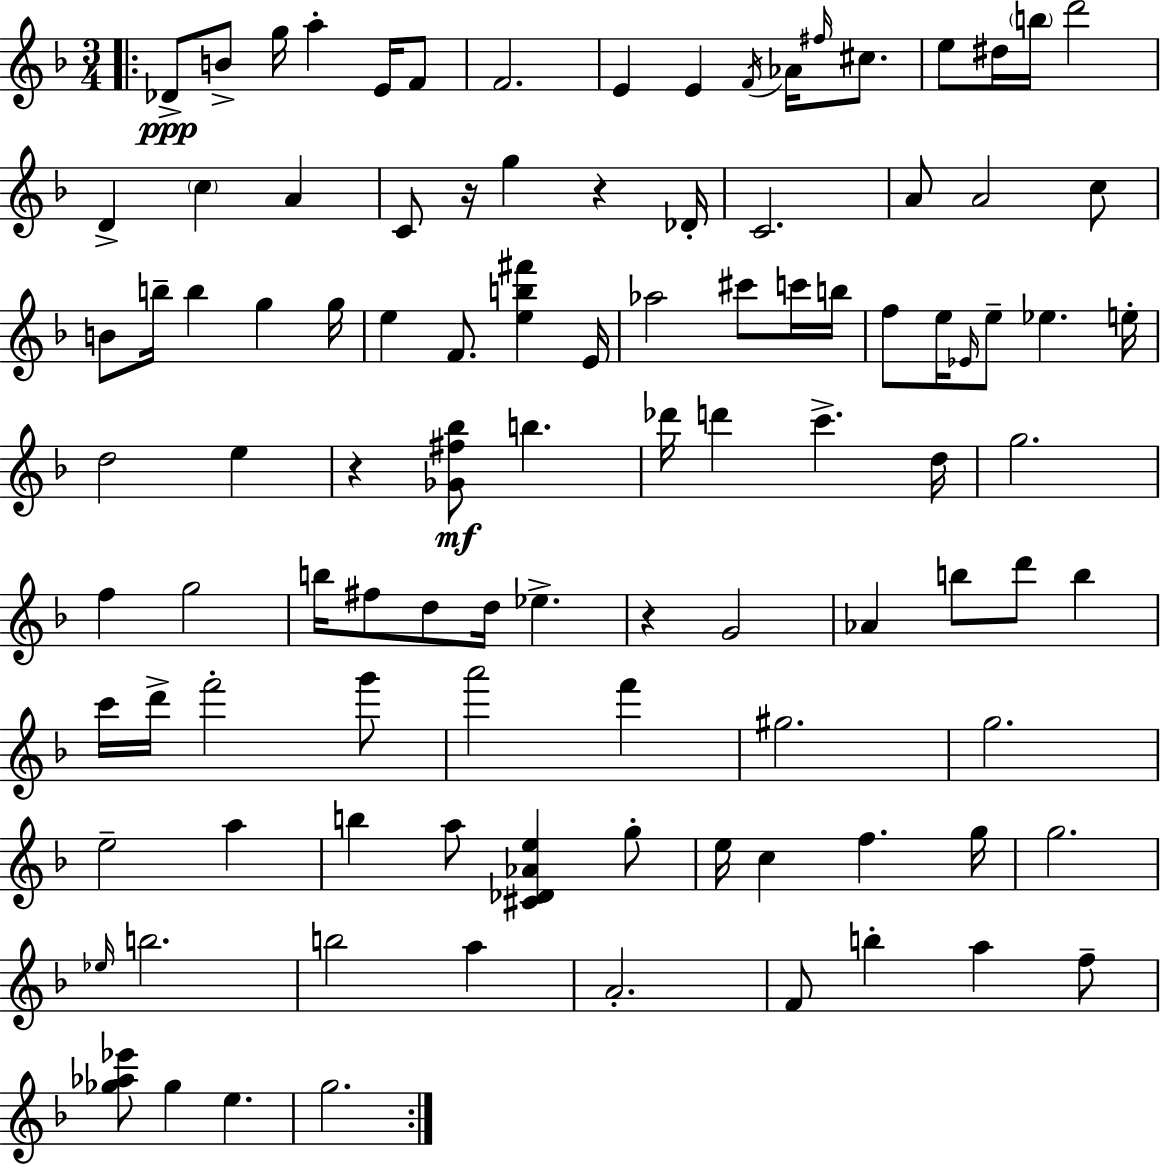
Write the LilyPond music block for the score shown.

{
  \clef treble
  \numericTimeSignature
  \time 3/4
  \key d \minor
  \repeat volta 2 { \bar ".|:" des'8->\ppp b'8-> g''16 a''4-. e'16 f'8 | f'2. | e'4 e'4 \acciaccatura { f'16 } aes'16 \grace { fis''16 } cis''8. | e''8 dis''16 \parenthesize b''16 d'''2 | \break d'4-> \parenthesize c''4 a'4 | c'8 r16 g''4 r4 des'16-. | c'2. | a'8 a'2 c''8 | \break b'8 b''16-- b''4 g''4 g''16 | e''4 f'8. <e'' b'' fis'''>4 e'16 | aes''2 cis'''8 c'''16 b''16 | f''8 e''16 \grace { ees'16 } e''8-- ees''4. e''16-. | \break d''2 e''4 | r4 <ges' fis'' bes''>8\mf b''4. | des'''16 d'''4 c'''4.-> d''16 | g''2. | \break f''4 g''2 | b''16 fis''8 d''8 d''16 ees''4.-> | r4 g'2 | aes'4 b''8 d'''8 b''4 | \break c'''16 d'''16-> f'''2-. g'''8 | a'''2 f'''4 | gis''2. | g''2. | \break e''2-- a''4 | b''4 a''8 <cis' des' aes' e''>4 g''8-. | e''16 c''4 f''4. g''16 | g''2. | \break \grace { ees''16 } b''2. | b''2 a''4 | a'2.-. | f'8 b''4-. a''4 f''8-- | \break <ges'' aes'' ees'''>8 ges''4 e''4. | g''2. | }
}